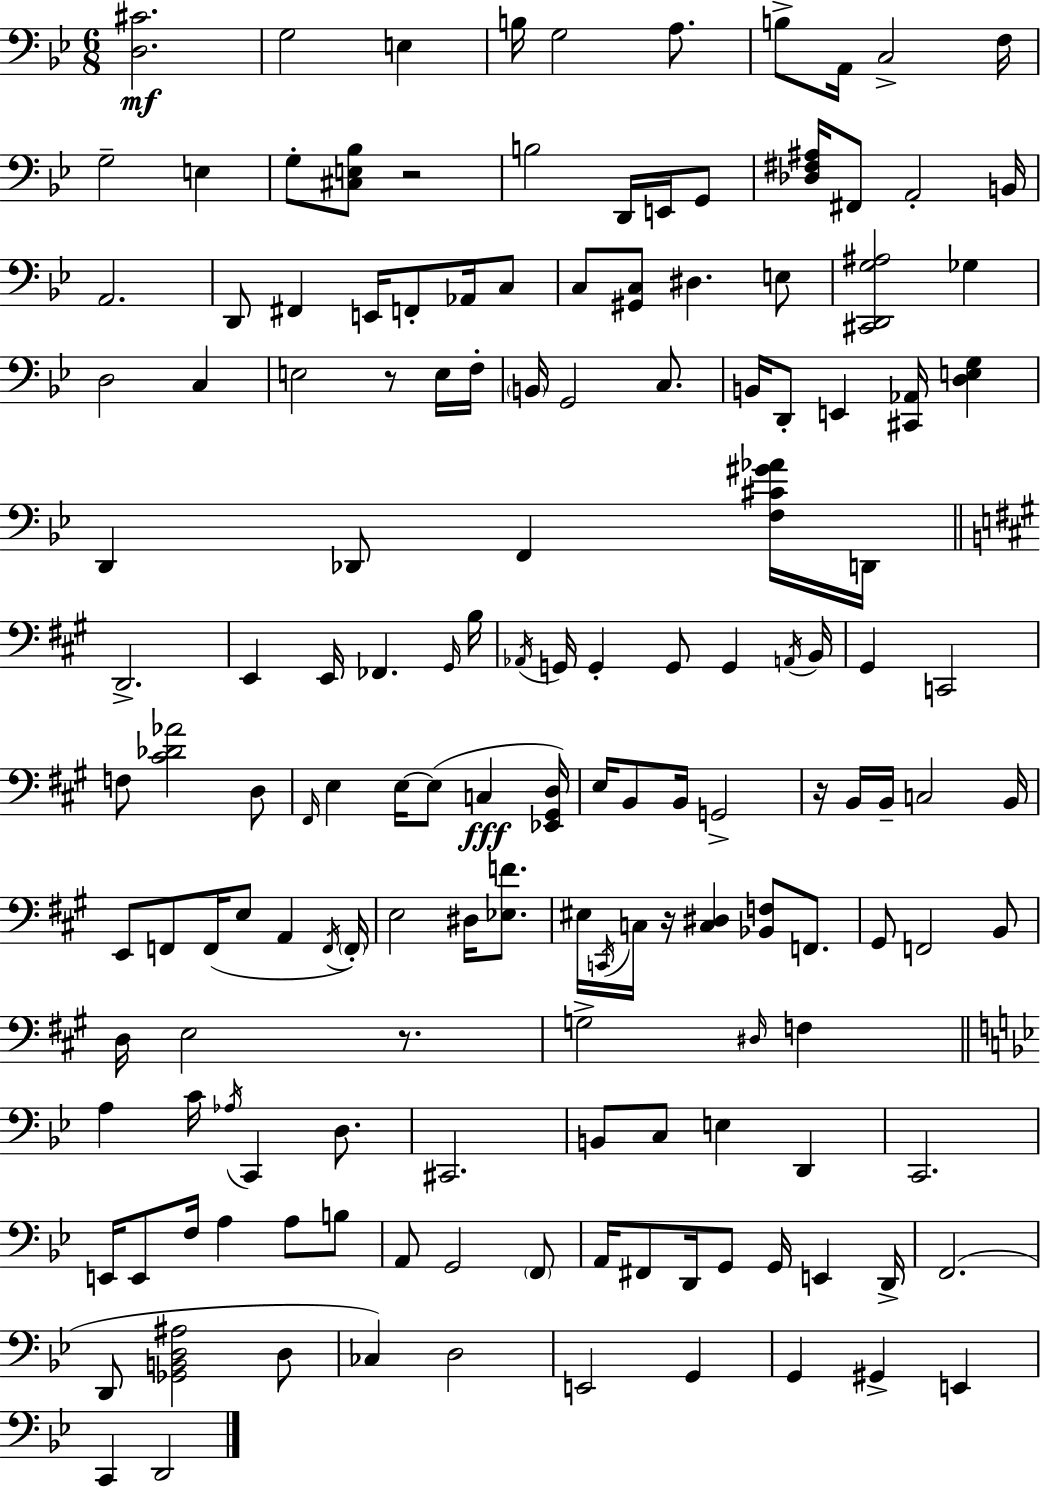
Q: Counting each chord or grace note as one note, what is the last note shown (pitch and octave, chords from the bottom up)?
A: D2